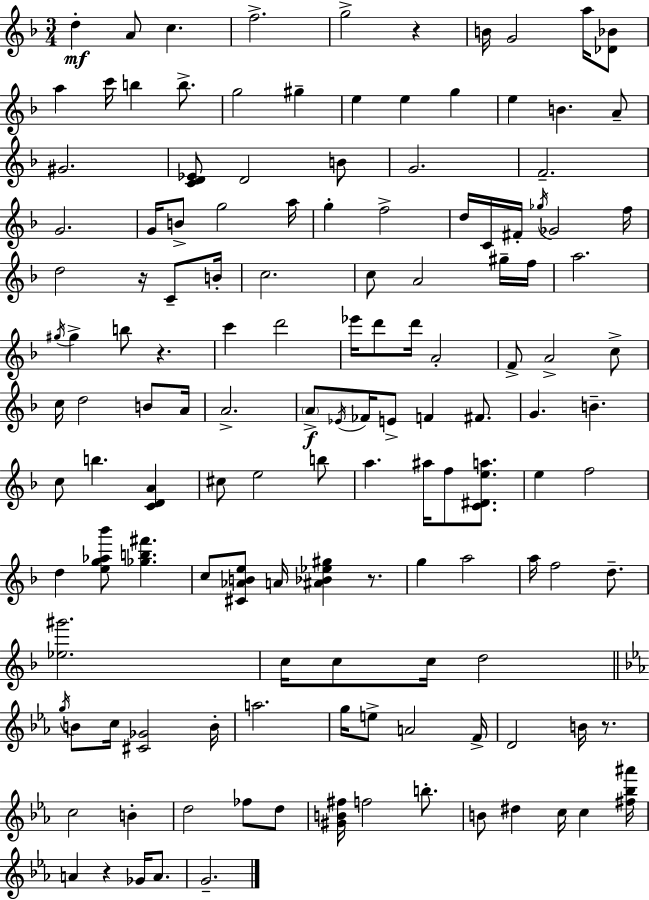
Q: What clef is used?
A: treble